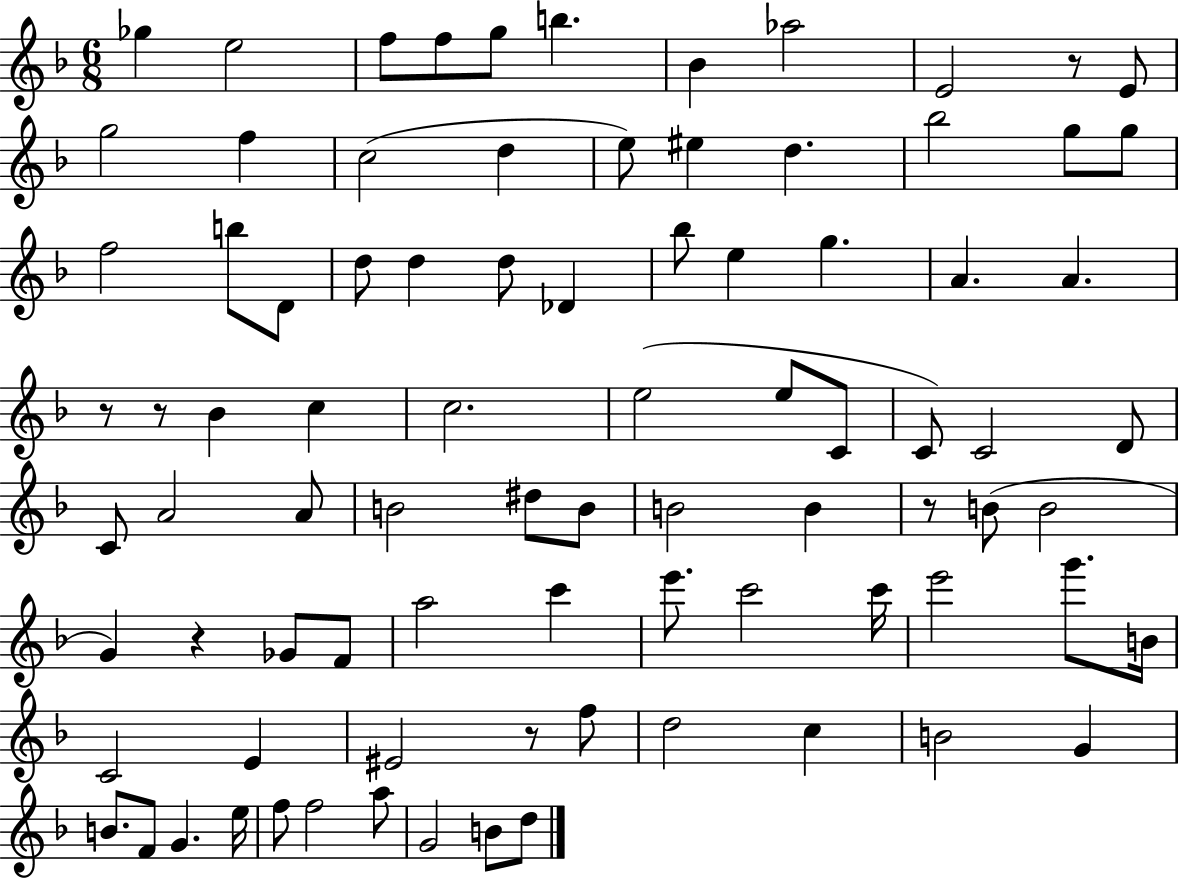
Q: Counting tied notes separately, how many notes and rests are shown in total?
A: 86